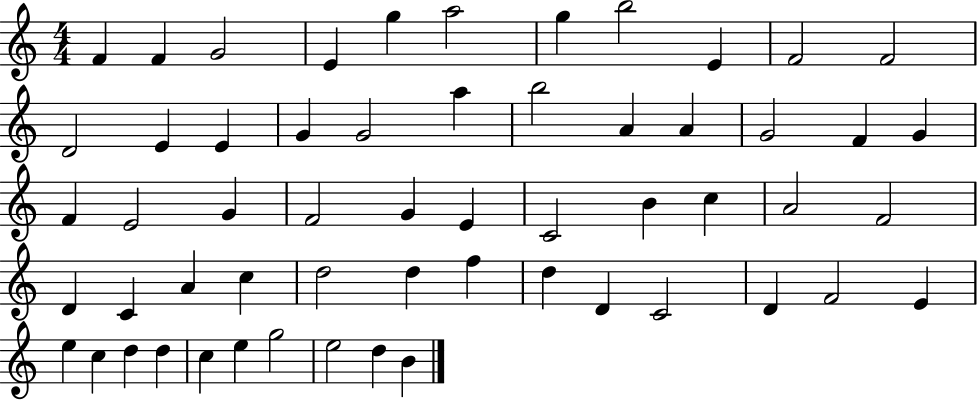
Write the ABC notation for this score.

X:1
T:
M:4/4
L:1/8
K:C
F2 F2 G4 | E2 g2 a4 | g2 b4 E2 | F4 F4 |
D4 E2 E2 | G2 G4 a2 | b4 A2 A2 | G4 F2 G2 |
F2 E4 G2 | F4 G2 E2 | C4 B2 c2 | A4 F4 |
D2 C2 A2 c2 | d4 d2 f2 | d2 D2 C4 | D2 F4 E2 |
e2 c2 d2 d2 | c2 e2 g4 | e4 d2 B2 |]